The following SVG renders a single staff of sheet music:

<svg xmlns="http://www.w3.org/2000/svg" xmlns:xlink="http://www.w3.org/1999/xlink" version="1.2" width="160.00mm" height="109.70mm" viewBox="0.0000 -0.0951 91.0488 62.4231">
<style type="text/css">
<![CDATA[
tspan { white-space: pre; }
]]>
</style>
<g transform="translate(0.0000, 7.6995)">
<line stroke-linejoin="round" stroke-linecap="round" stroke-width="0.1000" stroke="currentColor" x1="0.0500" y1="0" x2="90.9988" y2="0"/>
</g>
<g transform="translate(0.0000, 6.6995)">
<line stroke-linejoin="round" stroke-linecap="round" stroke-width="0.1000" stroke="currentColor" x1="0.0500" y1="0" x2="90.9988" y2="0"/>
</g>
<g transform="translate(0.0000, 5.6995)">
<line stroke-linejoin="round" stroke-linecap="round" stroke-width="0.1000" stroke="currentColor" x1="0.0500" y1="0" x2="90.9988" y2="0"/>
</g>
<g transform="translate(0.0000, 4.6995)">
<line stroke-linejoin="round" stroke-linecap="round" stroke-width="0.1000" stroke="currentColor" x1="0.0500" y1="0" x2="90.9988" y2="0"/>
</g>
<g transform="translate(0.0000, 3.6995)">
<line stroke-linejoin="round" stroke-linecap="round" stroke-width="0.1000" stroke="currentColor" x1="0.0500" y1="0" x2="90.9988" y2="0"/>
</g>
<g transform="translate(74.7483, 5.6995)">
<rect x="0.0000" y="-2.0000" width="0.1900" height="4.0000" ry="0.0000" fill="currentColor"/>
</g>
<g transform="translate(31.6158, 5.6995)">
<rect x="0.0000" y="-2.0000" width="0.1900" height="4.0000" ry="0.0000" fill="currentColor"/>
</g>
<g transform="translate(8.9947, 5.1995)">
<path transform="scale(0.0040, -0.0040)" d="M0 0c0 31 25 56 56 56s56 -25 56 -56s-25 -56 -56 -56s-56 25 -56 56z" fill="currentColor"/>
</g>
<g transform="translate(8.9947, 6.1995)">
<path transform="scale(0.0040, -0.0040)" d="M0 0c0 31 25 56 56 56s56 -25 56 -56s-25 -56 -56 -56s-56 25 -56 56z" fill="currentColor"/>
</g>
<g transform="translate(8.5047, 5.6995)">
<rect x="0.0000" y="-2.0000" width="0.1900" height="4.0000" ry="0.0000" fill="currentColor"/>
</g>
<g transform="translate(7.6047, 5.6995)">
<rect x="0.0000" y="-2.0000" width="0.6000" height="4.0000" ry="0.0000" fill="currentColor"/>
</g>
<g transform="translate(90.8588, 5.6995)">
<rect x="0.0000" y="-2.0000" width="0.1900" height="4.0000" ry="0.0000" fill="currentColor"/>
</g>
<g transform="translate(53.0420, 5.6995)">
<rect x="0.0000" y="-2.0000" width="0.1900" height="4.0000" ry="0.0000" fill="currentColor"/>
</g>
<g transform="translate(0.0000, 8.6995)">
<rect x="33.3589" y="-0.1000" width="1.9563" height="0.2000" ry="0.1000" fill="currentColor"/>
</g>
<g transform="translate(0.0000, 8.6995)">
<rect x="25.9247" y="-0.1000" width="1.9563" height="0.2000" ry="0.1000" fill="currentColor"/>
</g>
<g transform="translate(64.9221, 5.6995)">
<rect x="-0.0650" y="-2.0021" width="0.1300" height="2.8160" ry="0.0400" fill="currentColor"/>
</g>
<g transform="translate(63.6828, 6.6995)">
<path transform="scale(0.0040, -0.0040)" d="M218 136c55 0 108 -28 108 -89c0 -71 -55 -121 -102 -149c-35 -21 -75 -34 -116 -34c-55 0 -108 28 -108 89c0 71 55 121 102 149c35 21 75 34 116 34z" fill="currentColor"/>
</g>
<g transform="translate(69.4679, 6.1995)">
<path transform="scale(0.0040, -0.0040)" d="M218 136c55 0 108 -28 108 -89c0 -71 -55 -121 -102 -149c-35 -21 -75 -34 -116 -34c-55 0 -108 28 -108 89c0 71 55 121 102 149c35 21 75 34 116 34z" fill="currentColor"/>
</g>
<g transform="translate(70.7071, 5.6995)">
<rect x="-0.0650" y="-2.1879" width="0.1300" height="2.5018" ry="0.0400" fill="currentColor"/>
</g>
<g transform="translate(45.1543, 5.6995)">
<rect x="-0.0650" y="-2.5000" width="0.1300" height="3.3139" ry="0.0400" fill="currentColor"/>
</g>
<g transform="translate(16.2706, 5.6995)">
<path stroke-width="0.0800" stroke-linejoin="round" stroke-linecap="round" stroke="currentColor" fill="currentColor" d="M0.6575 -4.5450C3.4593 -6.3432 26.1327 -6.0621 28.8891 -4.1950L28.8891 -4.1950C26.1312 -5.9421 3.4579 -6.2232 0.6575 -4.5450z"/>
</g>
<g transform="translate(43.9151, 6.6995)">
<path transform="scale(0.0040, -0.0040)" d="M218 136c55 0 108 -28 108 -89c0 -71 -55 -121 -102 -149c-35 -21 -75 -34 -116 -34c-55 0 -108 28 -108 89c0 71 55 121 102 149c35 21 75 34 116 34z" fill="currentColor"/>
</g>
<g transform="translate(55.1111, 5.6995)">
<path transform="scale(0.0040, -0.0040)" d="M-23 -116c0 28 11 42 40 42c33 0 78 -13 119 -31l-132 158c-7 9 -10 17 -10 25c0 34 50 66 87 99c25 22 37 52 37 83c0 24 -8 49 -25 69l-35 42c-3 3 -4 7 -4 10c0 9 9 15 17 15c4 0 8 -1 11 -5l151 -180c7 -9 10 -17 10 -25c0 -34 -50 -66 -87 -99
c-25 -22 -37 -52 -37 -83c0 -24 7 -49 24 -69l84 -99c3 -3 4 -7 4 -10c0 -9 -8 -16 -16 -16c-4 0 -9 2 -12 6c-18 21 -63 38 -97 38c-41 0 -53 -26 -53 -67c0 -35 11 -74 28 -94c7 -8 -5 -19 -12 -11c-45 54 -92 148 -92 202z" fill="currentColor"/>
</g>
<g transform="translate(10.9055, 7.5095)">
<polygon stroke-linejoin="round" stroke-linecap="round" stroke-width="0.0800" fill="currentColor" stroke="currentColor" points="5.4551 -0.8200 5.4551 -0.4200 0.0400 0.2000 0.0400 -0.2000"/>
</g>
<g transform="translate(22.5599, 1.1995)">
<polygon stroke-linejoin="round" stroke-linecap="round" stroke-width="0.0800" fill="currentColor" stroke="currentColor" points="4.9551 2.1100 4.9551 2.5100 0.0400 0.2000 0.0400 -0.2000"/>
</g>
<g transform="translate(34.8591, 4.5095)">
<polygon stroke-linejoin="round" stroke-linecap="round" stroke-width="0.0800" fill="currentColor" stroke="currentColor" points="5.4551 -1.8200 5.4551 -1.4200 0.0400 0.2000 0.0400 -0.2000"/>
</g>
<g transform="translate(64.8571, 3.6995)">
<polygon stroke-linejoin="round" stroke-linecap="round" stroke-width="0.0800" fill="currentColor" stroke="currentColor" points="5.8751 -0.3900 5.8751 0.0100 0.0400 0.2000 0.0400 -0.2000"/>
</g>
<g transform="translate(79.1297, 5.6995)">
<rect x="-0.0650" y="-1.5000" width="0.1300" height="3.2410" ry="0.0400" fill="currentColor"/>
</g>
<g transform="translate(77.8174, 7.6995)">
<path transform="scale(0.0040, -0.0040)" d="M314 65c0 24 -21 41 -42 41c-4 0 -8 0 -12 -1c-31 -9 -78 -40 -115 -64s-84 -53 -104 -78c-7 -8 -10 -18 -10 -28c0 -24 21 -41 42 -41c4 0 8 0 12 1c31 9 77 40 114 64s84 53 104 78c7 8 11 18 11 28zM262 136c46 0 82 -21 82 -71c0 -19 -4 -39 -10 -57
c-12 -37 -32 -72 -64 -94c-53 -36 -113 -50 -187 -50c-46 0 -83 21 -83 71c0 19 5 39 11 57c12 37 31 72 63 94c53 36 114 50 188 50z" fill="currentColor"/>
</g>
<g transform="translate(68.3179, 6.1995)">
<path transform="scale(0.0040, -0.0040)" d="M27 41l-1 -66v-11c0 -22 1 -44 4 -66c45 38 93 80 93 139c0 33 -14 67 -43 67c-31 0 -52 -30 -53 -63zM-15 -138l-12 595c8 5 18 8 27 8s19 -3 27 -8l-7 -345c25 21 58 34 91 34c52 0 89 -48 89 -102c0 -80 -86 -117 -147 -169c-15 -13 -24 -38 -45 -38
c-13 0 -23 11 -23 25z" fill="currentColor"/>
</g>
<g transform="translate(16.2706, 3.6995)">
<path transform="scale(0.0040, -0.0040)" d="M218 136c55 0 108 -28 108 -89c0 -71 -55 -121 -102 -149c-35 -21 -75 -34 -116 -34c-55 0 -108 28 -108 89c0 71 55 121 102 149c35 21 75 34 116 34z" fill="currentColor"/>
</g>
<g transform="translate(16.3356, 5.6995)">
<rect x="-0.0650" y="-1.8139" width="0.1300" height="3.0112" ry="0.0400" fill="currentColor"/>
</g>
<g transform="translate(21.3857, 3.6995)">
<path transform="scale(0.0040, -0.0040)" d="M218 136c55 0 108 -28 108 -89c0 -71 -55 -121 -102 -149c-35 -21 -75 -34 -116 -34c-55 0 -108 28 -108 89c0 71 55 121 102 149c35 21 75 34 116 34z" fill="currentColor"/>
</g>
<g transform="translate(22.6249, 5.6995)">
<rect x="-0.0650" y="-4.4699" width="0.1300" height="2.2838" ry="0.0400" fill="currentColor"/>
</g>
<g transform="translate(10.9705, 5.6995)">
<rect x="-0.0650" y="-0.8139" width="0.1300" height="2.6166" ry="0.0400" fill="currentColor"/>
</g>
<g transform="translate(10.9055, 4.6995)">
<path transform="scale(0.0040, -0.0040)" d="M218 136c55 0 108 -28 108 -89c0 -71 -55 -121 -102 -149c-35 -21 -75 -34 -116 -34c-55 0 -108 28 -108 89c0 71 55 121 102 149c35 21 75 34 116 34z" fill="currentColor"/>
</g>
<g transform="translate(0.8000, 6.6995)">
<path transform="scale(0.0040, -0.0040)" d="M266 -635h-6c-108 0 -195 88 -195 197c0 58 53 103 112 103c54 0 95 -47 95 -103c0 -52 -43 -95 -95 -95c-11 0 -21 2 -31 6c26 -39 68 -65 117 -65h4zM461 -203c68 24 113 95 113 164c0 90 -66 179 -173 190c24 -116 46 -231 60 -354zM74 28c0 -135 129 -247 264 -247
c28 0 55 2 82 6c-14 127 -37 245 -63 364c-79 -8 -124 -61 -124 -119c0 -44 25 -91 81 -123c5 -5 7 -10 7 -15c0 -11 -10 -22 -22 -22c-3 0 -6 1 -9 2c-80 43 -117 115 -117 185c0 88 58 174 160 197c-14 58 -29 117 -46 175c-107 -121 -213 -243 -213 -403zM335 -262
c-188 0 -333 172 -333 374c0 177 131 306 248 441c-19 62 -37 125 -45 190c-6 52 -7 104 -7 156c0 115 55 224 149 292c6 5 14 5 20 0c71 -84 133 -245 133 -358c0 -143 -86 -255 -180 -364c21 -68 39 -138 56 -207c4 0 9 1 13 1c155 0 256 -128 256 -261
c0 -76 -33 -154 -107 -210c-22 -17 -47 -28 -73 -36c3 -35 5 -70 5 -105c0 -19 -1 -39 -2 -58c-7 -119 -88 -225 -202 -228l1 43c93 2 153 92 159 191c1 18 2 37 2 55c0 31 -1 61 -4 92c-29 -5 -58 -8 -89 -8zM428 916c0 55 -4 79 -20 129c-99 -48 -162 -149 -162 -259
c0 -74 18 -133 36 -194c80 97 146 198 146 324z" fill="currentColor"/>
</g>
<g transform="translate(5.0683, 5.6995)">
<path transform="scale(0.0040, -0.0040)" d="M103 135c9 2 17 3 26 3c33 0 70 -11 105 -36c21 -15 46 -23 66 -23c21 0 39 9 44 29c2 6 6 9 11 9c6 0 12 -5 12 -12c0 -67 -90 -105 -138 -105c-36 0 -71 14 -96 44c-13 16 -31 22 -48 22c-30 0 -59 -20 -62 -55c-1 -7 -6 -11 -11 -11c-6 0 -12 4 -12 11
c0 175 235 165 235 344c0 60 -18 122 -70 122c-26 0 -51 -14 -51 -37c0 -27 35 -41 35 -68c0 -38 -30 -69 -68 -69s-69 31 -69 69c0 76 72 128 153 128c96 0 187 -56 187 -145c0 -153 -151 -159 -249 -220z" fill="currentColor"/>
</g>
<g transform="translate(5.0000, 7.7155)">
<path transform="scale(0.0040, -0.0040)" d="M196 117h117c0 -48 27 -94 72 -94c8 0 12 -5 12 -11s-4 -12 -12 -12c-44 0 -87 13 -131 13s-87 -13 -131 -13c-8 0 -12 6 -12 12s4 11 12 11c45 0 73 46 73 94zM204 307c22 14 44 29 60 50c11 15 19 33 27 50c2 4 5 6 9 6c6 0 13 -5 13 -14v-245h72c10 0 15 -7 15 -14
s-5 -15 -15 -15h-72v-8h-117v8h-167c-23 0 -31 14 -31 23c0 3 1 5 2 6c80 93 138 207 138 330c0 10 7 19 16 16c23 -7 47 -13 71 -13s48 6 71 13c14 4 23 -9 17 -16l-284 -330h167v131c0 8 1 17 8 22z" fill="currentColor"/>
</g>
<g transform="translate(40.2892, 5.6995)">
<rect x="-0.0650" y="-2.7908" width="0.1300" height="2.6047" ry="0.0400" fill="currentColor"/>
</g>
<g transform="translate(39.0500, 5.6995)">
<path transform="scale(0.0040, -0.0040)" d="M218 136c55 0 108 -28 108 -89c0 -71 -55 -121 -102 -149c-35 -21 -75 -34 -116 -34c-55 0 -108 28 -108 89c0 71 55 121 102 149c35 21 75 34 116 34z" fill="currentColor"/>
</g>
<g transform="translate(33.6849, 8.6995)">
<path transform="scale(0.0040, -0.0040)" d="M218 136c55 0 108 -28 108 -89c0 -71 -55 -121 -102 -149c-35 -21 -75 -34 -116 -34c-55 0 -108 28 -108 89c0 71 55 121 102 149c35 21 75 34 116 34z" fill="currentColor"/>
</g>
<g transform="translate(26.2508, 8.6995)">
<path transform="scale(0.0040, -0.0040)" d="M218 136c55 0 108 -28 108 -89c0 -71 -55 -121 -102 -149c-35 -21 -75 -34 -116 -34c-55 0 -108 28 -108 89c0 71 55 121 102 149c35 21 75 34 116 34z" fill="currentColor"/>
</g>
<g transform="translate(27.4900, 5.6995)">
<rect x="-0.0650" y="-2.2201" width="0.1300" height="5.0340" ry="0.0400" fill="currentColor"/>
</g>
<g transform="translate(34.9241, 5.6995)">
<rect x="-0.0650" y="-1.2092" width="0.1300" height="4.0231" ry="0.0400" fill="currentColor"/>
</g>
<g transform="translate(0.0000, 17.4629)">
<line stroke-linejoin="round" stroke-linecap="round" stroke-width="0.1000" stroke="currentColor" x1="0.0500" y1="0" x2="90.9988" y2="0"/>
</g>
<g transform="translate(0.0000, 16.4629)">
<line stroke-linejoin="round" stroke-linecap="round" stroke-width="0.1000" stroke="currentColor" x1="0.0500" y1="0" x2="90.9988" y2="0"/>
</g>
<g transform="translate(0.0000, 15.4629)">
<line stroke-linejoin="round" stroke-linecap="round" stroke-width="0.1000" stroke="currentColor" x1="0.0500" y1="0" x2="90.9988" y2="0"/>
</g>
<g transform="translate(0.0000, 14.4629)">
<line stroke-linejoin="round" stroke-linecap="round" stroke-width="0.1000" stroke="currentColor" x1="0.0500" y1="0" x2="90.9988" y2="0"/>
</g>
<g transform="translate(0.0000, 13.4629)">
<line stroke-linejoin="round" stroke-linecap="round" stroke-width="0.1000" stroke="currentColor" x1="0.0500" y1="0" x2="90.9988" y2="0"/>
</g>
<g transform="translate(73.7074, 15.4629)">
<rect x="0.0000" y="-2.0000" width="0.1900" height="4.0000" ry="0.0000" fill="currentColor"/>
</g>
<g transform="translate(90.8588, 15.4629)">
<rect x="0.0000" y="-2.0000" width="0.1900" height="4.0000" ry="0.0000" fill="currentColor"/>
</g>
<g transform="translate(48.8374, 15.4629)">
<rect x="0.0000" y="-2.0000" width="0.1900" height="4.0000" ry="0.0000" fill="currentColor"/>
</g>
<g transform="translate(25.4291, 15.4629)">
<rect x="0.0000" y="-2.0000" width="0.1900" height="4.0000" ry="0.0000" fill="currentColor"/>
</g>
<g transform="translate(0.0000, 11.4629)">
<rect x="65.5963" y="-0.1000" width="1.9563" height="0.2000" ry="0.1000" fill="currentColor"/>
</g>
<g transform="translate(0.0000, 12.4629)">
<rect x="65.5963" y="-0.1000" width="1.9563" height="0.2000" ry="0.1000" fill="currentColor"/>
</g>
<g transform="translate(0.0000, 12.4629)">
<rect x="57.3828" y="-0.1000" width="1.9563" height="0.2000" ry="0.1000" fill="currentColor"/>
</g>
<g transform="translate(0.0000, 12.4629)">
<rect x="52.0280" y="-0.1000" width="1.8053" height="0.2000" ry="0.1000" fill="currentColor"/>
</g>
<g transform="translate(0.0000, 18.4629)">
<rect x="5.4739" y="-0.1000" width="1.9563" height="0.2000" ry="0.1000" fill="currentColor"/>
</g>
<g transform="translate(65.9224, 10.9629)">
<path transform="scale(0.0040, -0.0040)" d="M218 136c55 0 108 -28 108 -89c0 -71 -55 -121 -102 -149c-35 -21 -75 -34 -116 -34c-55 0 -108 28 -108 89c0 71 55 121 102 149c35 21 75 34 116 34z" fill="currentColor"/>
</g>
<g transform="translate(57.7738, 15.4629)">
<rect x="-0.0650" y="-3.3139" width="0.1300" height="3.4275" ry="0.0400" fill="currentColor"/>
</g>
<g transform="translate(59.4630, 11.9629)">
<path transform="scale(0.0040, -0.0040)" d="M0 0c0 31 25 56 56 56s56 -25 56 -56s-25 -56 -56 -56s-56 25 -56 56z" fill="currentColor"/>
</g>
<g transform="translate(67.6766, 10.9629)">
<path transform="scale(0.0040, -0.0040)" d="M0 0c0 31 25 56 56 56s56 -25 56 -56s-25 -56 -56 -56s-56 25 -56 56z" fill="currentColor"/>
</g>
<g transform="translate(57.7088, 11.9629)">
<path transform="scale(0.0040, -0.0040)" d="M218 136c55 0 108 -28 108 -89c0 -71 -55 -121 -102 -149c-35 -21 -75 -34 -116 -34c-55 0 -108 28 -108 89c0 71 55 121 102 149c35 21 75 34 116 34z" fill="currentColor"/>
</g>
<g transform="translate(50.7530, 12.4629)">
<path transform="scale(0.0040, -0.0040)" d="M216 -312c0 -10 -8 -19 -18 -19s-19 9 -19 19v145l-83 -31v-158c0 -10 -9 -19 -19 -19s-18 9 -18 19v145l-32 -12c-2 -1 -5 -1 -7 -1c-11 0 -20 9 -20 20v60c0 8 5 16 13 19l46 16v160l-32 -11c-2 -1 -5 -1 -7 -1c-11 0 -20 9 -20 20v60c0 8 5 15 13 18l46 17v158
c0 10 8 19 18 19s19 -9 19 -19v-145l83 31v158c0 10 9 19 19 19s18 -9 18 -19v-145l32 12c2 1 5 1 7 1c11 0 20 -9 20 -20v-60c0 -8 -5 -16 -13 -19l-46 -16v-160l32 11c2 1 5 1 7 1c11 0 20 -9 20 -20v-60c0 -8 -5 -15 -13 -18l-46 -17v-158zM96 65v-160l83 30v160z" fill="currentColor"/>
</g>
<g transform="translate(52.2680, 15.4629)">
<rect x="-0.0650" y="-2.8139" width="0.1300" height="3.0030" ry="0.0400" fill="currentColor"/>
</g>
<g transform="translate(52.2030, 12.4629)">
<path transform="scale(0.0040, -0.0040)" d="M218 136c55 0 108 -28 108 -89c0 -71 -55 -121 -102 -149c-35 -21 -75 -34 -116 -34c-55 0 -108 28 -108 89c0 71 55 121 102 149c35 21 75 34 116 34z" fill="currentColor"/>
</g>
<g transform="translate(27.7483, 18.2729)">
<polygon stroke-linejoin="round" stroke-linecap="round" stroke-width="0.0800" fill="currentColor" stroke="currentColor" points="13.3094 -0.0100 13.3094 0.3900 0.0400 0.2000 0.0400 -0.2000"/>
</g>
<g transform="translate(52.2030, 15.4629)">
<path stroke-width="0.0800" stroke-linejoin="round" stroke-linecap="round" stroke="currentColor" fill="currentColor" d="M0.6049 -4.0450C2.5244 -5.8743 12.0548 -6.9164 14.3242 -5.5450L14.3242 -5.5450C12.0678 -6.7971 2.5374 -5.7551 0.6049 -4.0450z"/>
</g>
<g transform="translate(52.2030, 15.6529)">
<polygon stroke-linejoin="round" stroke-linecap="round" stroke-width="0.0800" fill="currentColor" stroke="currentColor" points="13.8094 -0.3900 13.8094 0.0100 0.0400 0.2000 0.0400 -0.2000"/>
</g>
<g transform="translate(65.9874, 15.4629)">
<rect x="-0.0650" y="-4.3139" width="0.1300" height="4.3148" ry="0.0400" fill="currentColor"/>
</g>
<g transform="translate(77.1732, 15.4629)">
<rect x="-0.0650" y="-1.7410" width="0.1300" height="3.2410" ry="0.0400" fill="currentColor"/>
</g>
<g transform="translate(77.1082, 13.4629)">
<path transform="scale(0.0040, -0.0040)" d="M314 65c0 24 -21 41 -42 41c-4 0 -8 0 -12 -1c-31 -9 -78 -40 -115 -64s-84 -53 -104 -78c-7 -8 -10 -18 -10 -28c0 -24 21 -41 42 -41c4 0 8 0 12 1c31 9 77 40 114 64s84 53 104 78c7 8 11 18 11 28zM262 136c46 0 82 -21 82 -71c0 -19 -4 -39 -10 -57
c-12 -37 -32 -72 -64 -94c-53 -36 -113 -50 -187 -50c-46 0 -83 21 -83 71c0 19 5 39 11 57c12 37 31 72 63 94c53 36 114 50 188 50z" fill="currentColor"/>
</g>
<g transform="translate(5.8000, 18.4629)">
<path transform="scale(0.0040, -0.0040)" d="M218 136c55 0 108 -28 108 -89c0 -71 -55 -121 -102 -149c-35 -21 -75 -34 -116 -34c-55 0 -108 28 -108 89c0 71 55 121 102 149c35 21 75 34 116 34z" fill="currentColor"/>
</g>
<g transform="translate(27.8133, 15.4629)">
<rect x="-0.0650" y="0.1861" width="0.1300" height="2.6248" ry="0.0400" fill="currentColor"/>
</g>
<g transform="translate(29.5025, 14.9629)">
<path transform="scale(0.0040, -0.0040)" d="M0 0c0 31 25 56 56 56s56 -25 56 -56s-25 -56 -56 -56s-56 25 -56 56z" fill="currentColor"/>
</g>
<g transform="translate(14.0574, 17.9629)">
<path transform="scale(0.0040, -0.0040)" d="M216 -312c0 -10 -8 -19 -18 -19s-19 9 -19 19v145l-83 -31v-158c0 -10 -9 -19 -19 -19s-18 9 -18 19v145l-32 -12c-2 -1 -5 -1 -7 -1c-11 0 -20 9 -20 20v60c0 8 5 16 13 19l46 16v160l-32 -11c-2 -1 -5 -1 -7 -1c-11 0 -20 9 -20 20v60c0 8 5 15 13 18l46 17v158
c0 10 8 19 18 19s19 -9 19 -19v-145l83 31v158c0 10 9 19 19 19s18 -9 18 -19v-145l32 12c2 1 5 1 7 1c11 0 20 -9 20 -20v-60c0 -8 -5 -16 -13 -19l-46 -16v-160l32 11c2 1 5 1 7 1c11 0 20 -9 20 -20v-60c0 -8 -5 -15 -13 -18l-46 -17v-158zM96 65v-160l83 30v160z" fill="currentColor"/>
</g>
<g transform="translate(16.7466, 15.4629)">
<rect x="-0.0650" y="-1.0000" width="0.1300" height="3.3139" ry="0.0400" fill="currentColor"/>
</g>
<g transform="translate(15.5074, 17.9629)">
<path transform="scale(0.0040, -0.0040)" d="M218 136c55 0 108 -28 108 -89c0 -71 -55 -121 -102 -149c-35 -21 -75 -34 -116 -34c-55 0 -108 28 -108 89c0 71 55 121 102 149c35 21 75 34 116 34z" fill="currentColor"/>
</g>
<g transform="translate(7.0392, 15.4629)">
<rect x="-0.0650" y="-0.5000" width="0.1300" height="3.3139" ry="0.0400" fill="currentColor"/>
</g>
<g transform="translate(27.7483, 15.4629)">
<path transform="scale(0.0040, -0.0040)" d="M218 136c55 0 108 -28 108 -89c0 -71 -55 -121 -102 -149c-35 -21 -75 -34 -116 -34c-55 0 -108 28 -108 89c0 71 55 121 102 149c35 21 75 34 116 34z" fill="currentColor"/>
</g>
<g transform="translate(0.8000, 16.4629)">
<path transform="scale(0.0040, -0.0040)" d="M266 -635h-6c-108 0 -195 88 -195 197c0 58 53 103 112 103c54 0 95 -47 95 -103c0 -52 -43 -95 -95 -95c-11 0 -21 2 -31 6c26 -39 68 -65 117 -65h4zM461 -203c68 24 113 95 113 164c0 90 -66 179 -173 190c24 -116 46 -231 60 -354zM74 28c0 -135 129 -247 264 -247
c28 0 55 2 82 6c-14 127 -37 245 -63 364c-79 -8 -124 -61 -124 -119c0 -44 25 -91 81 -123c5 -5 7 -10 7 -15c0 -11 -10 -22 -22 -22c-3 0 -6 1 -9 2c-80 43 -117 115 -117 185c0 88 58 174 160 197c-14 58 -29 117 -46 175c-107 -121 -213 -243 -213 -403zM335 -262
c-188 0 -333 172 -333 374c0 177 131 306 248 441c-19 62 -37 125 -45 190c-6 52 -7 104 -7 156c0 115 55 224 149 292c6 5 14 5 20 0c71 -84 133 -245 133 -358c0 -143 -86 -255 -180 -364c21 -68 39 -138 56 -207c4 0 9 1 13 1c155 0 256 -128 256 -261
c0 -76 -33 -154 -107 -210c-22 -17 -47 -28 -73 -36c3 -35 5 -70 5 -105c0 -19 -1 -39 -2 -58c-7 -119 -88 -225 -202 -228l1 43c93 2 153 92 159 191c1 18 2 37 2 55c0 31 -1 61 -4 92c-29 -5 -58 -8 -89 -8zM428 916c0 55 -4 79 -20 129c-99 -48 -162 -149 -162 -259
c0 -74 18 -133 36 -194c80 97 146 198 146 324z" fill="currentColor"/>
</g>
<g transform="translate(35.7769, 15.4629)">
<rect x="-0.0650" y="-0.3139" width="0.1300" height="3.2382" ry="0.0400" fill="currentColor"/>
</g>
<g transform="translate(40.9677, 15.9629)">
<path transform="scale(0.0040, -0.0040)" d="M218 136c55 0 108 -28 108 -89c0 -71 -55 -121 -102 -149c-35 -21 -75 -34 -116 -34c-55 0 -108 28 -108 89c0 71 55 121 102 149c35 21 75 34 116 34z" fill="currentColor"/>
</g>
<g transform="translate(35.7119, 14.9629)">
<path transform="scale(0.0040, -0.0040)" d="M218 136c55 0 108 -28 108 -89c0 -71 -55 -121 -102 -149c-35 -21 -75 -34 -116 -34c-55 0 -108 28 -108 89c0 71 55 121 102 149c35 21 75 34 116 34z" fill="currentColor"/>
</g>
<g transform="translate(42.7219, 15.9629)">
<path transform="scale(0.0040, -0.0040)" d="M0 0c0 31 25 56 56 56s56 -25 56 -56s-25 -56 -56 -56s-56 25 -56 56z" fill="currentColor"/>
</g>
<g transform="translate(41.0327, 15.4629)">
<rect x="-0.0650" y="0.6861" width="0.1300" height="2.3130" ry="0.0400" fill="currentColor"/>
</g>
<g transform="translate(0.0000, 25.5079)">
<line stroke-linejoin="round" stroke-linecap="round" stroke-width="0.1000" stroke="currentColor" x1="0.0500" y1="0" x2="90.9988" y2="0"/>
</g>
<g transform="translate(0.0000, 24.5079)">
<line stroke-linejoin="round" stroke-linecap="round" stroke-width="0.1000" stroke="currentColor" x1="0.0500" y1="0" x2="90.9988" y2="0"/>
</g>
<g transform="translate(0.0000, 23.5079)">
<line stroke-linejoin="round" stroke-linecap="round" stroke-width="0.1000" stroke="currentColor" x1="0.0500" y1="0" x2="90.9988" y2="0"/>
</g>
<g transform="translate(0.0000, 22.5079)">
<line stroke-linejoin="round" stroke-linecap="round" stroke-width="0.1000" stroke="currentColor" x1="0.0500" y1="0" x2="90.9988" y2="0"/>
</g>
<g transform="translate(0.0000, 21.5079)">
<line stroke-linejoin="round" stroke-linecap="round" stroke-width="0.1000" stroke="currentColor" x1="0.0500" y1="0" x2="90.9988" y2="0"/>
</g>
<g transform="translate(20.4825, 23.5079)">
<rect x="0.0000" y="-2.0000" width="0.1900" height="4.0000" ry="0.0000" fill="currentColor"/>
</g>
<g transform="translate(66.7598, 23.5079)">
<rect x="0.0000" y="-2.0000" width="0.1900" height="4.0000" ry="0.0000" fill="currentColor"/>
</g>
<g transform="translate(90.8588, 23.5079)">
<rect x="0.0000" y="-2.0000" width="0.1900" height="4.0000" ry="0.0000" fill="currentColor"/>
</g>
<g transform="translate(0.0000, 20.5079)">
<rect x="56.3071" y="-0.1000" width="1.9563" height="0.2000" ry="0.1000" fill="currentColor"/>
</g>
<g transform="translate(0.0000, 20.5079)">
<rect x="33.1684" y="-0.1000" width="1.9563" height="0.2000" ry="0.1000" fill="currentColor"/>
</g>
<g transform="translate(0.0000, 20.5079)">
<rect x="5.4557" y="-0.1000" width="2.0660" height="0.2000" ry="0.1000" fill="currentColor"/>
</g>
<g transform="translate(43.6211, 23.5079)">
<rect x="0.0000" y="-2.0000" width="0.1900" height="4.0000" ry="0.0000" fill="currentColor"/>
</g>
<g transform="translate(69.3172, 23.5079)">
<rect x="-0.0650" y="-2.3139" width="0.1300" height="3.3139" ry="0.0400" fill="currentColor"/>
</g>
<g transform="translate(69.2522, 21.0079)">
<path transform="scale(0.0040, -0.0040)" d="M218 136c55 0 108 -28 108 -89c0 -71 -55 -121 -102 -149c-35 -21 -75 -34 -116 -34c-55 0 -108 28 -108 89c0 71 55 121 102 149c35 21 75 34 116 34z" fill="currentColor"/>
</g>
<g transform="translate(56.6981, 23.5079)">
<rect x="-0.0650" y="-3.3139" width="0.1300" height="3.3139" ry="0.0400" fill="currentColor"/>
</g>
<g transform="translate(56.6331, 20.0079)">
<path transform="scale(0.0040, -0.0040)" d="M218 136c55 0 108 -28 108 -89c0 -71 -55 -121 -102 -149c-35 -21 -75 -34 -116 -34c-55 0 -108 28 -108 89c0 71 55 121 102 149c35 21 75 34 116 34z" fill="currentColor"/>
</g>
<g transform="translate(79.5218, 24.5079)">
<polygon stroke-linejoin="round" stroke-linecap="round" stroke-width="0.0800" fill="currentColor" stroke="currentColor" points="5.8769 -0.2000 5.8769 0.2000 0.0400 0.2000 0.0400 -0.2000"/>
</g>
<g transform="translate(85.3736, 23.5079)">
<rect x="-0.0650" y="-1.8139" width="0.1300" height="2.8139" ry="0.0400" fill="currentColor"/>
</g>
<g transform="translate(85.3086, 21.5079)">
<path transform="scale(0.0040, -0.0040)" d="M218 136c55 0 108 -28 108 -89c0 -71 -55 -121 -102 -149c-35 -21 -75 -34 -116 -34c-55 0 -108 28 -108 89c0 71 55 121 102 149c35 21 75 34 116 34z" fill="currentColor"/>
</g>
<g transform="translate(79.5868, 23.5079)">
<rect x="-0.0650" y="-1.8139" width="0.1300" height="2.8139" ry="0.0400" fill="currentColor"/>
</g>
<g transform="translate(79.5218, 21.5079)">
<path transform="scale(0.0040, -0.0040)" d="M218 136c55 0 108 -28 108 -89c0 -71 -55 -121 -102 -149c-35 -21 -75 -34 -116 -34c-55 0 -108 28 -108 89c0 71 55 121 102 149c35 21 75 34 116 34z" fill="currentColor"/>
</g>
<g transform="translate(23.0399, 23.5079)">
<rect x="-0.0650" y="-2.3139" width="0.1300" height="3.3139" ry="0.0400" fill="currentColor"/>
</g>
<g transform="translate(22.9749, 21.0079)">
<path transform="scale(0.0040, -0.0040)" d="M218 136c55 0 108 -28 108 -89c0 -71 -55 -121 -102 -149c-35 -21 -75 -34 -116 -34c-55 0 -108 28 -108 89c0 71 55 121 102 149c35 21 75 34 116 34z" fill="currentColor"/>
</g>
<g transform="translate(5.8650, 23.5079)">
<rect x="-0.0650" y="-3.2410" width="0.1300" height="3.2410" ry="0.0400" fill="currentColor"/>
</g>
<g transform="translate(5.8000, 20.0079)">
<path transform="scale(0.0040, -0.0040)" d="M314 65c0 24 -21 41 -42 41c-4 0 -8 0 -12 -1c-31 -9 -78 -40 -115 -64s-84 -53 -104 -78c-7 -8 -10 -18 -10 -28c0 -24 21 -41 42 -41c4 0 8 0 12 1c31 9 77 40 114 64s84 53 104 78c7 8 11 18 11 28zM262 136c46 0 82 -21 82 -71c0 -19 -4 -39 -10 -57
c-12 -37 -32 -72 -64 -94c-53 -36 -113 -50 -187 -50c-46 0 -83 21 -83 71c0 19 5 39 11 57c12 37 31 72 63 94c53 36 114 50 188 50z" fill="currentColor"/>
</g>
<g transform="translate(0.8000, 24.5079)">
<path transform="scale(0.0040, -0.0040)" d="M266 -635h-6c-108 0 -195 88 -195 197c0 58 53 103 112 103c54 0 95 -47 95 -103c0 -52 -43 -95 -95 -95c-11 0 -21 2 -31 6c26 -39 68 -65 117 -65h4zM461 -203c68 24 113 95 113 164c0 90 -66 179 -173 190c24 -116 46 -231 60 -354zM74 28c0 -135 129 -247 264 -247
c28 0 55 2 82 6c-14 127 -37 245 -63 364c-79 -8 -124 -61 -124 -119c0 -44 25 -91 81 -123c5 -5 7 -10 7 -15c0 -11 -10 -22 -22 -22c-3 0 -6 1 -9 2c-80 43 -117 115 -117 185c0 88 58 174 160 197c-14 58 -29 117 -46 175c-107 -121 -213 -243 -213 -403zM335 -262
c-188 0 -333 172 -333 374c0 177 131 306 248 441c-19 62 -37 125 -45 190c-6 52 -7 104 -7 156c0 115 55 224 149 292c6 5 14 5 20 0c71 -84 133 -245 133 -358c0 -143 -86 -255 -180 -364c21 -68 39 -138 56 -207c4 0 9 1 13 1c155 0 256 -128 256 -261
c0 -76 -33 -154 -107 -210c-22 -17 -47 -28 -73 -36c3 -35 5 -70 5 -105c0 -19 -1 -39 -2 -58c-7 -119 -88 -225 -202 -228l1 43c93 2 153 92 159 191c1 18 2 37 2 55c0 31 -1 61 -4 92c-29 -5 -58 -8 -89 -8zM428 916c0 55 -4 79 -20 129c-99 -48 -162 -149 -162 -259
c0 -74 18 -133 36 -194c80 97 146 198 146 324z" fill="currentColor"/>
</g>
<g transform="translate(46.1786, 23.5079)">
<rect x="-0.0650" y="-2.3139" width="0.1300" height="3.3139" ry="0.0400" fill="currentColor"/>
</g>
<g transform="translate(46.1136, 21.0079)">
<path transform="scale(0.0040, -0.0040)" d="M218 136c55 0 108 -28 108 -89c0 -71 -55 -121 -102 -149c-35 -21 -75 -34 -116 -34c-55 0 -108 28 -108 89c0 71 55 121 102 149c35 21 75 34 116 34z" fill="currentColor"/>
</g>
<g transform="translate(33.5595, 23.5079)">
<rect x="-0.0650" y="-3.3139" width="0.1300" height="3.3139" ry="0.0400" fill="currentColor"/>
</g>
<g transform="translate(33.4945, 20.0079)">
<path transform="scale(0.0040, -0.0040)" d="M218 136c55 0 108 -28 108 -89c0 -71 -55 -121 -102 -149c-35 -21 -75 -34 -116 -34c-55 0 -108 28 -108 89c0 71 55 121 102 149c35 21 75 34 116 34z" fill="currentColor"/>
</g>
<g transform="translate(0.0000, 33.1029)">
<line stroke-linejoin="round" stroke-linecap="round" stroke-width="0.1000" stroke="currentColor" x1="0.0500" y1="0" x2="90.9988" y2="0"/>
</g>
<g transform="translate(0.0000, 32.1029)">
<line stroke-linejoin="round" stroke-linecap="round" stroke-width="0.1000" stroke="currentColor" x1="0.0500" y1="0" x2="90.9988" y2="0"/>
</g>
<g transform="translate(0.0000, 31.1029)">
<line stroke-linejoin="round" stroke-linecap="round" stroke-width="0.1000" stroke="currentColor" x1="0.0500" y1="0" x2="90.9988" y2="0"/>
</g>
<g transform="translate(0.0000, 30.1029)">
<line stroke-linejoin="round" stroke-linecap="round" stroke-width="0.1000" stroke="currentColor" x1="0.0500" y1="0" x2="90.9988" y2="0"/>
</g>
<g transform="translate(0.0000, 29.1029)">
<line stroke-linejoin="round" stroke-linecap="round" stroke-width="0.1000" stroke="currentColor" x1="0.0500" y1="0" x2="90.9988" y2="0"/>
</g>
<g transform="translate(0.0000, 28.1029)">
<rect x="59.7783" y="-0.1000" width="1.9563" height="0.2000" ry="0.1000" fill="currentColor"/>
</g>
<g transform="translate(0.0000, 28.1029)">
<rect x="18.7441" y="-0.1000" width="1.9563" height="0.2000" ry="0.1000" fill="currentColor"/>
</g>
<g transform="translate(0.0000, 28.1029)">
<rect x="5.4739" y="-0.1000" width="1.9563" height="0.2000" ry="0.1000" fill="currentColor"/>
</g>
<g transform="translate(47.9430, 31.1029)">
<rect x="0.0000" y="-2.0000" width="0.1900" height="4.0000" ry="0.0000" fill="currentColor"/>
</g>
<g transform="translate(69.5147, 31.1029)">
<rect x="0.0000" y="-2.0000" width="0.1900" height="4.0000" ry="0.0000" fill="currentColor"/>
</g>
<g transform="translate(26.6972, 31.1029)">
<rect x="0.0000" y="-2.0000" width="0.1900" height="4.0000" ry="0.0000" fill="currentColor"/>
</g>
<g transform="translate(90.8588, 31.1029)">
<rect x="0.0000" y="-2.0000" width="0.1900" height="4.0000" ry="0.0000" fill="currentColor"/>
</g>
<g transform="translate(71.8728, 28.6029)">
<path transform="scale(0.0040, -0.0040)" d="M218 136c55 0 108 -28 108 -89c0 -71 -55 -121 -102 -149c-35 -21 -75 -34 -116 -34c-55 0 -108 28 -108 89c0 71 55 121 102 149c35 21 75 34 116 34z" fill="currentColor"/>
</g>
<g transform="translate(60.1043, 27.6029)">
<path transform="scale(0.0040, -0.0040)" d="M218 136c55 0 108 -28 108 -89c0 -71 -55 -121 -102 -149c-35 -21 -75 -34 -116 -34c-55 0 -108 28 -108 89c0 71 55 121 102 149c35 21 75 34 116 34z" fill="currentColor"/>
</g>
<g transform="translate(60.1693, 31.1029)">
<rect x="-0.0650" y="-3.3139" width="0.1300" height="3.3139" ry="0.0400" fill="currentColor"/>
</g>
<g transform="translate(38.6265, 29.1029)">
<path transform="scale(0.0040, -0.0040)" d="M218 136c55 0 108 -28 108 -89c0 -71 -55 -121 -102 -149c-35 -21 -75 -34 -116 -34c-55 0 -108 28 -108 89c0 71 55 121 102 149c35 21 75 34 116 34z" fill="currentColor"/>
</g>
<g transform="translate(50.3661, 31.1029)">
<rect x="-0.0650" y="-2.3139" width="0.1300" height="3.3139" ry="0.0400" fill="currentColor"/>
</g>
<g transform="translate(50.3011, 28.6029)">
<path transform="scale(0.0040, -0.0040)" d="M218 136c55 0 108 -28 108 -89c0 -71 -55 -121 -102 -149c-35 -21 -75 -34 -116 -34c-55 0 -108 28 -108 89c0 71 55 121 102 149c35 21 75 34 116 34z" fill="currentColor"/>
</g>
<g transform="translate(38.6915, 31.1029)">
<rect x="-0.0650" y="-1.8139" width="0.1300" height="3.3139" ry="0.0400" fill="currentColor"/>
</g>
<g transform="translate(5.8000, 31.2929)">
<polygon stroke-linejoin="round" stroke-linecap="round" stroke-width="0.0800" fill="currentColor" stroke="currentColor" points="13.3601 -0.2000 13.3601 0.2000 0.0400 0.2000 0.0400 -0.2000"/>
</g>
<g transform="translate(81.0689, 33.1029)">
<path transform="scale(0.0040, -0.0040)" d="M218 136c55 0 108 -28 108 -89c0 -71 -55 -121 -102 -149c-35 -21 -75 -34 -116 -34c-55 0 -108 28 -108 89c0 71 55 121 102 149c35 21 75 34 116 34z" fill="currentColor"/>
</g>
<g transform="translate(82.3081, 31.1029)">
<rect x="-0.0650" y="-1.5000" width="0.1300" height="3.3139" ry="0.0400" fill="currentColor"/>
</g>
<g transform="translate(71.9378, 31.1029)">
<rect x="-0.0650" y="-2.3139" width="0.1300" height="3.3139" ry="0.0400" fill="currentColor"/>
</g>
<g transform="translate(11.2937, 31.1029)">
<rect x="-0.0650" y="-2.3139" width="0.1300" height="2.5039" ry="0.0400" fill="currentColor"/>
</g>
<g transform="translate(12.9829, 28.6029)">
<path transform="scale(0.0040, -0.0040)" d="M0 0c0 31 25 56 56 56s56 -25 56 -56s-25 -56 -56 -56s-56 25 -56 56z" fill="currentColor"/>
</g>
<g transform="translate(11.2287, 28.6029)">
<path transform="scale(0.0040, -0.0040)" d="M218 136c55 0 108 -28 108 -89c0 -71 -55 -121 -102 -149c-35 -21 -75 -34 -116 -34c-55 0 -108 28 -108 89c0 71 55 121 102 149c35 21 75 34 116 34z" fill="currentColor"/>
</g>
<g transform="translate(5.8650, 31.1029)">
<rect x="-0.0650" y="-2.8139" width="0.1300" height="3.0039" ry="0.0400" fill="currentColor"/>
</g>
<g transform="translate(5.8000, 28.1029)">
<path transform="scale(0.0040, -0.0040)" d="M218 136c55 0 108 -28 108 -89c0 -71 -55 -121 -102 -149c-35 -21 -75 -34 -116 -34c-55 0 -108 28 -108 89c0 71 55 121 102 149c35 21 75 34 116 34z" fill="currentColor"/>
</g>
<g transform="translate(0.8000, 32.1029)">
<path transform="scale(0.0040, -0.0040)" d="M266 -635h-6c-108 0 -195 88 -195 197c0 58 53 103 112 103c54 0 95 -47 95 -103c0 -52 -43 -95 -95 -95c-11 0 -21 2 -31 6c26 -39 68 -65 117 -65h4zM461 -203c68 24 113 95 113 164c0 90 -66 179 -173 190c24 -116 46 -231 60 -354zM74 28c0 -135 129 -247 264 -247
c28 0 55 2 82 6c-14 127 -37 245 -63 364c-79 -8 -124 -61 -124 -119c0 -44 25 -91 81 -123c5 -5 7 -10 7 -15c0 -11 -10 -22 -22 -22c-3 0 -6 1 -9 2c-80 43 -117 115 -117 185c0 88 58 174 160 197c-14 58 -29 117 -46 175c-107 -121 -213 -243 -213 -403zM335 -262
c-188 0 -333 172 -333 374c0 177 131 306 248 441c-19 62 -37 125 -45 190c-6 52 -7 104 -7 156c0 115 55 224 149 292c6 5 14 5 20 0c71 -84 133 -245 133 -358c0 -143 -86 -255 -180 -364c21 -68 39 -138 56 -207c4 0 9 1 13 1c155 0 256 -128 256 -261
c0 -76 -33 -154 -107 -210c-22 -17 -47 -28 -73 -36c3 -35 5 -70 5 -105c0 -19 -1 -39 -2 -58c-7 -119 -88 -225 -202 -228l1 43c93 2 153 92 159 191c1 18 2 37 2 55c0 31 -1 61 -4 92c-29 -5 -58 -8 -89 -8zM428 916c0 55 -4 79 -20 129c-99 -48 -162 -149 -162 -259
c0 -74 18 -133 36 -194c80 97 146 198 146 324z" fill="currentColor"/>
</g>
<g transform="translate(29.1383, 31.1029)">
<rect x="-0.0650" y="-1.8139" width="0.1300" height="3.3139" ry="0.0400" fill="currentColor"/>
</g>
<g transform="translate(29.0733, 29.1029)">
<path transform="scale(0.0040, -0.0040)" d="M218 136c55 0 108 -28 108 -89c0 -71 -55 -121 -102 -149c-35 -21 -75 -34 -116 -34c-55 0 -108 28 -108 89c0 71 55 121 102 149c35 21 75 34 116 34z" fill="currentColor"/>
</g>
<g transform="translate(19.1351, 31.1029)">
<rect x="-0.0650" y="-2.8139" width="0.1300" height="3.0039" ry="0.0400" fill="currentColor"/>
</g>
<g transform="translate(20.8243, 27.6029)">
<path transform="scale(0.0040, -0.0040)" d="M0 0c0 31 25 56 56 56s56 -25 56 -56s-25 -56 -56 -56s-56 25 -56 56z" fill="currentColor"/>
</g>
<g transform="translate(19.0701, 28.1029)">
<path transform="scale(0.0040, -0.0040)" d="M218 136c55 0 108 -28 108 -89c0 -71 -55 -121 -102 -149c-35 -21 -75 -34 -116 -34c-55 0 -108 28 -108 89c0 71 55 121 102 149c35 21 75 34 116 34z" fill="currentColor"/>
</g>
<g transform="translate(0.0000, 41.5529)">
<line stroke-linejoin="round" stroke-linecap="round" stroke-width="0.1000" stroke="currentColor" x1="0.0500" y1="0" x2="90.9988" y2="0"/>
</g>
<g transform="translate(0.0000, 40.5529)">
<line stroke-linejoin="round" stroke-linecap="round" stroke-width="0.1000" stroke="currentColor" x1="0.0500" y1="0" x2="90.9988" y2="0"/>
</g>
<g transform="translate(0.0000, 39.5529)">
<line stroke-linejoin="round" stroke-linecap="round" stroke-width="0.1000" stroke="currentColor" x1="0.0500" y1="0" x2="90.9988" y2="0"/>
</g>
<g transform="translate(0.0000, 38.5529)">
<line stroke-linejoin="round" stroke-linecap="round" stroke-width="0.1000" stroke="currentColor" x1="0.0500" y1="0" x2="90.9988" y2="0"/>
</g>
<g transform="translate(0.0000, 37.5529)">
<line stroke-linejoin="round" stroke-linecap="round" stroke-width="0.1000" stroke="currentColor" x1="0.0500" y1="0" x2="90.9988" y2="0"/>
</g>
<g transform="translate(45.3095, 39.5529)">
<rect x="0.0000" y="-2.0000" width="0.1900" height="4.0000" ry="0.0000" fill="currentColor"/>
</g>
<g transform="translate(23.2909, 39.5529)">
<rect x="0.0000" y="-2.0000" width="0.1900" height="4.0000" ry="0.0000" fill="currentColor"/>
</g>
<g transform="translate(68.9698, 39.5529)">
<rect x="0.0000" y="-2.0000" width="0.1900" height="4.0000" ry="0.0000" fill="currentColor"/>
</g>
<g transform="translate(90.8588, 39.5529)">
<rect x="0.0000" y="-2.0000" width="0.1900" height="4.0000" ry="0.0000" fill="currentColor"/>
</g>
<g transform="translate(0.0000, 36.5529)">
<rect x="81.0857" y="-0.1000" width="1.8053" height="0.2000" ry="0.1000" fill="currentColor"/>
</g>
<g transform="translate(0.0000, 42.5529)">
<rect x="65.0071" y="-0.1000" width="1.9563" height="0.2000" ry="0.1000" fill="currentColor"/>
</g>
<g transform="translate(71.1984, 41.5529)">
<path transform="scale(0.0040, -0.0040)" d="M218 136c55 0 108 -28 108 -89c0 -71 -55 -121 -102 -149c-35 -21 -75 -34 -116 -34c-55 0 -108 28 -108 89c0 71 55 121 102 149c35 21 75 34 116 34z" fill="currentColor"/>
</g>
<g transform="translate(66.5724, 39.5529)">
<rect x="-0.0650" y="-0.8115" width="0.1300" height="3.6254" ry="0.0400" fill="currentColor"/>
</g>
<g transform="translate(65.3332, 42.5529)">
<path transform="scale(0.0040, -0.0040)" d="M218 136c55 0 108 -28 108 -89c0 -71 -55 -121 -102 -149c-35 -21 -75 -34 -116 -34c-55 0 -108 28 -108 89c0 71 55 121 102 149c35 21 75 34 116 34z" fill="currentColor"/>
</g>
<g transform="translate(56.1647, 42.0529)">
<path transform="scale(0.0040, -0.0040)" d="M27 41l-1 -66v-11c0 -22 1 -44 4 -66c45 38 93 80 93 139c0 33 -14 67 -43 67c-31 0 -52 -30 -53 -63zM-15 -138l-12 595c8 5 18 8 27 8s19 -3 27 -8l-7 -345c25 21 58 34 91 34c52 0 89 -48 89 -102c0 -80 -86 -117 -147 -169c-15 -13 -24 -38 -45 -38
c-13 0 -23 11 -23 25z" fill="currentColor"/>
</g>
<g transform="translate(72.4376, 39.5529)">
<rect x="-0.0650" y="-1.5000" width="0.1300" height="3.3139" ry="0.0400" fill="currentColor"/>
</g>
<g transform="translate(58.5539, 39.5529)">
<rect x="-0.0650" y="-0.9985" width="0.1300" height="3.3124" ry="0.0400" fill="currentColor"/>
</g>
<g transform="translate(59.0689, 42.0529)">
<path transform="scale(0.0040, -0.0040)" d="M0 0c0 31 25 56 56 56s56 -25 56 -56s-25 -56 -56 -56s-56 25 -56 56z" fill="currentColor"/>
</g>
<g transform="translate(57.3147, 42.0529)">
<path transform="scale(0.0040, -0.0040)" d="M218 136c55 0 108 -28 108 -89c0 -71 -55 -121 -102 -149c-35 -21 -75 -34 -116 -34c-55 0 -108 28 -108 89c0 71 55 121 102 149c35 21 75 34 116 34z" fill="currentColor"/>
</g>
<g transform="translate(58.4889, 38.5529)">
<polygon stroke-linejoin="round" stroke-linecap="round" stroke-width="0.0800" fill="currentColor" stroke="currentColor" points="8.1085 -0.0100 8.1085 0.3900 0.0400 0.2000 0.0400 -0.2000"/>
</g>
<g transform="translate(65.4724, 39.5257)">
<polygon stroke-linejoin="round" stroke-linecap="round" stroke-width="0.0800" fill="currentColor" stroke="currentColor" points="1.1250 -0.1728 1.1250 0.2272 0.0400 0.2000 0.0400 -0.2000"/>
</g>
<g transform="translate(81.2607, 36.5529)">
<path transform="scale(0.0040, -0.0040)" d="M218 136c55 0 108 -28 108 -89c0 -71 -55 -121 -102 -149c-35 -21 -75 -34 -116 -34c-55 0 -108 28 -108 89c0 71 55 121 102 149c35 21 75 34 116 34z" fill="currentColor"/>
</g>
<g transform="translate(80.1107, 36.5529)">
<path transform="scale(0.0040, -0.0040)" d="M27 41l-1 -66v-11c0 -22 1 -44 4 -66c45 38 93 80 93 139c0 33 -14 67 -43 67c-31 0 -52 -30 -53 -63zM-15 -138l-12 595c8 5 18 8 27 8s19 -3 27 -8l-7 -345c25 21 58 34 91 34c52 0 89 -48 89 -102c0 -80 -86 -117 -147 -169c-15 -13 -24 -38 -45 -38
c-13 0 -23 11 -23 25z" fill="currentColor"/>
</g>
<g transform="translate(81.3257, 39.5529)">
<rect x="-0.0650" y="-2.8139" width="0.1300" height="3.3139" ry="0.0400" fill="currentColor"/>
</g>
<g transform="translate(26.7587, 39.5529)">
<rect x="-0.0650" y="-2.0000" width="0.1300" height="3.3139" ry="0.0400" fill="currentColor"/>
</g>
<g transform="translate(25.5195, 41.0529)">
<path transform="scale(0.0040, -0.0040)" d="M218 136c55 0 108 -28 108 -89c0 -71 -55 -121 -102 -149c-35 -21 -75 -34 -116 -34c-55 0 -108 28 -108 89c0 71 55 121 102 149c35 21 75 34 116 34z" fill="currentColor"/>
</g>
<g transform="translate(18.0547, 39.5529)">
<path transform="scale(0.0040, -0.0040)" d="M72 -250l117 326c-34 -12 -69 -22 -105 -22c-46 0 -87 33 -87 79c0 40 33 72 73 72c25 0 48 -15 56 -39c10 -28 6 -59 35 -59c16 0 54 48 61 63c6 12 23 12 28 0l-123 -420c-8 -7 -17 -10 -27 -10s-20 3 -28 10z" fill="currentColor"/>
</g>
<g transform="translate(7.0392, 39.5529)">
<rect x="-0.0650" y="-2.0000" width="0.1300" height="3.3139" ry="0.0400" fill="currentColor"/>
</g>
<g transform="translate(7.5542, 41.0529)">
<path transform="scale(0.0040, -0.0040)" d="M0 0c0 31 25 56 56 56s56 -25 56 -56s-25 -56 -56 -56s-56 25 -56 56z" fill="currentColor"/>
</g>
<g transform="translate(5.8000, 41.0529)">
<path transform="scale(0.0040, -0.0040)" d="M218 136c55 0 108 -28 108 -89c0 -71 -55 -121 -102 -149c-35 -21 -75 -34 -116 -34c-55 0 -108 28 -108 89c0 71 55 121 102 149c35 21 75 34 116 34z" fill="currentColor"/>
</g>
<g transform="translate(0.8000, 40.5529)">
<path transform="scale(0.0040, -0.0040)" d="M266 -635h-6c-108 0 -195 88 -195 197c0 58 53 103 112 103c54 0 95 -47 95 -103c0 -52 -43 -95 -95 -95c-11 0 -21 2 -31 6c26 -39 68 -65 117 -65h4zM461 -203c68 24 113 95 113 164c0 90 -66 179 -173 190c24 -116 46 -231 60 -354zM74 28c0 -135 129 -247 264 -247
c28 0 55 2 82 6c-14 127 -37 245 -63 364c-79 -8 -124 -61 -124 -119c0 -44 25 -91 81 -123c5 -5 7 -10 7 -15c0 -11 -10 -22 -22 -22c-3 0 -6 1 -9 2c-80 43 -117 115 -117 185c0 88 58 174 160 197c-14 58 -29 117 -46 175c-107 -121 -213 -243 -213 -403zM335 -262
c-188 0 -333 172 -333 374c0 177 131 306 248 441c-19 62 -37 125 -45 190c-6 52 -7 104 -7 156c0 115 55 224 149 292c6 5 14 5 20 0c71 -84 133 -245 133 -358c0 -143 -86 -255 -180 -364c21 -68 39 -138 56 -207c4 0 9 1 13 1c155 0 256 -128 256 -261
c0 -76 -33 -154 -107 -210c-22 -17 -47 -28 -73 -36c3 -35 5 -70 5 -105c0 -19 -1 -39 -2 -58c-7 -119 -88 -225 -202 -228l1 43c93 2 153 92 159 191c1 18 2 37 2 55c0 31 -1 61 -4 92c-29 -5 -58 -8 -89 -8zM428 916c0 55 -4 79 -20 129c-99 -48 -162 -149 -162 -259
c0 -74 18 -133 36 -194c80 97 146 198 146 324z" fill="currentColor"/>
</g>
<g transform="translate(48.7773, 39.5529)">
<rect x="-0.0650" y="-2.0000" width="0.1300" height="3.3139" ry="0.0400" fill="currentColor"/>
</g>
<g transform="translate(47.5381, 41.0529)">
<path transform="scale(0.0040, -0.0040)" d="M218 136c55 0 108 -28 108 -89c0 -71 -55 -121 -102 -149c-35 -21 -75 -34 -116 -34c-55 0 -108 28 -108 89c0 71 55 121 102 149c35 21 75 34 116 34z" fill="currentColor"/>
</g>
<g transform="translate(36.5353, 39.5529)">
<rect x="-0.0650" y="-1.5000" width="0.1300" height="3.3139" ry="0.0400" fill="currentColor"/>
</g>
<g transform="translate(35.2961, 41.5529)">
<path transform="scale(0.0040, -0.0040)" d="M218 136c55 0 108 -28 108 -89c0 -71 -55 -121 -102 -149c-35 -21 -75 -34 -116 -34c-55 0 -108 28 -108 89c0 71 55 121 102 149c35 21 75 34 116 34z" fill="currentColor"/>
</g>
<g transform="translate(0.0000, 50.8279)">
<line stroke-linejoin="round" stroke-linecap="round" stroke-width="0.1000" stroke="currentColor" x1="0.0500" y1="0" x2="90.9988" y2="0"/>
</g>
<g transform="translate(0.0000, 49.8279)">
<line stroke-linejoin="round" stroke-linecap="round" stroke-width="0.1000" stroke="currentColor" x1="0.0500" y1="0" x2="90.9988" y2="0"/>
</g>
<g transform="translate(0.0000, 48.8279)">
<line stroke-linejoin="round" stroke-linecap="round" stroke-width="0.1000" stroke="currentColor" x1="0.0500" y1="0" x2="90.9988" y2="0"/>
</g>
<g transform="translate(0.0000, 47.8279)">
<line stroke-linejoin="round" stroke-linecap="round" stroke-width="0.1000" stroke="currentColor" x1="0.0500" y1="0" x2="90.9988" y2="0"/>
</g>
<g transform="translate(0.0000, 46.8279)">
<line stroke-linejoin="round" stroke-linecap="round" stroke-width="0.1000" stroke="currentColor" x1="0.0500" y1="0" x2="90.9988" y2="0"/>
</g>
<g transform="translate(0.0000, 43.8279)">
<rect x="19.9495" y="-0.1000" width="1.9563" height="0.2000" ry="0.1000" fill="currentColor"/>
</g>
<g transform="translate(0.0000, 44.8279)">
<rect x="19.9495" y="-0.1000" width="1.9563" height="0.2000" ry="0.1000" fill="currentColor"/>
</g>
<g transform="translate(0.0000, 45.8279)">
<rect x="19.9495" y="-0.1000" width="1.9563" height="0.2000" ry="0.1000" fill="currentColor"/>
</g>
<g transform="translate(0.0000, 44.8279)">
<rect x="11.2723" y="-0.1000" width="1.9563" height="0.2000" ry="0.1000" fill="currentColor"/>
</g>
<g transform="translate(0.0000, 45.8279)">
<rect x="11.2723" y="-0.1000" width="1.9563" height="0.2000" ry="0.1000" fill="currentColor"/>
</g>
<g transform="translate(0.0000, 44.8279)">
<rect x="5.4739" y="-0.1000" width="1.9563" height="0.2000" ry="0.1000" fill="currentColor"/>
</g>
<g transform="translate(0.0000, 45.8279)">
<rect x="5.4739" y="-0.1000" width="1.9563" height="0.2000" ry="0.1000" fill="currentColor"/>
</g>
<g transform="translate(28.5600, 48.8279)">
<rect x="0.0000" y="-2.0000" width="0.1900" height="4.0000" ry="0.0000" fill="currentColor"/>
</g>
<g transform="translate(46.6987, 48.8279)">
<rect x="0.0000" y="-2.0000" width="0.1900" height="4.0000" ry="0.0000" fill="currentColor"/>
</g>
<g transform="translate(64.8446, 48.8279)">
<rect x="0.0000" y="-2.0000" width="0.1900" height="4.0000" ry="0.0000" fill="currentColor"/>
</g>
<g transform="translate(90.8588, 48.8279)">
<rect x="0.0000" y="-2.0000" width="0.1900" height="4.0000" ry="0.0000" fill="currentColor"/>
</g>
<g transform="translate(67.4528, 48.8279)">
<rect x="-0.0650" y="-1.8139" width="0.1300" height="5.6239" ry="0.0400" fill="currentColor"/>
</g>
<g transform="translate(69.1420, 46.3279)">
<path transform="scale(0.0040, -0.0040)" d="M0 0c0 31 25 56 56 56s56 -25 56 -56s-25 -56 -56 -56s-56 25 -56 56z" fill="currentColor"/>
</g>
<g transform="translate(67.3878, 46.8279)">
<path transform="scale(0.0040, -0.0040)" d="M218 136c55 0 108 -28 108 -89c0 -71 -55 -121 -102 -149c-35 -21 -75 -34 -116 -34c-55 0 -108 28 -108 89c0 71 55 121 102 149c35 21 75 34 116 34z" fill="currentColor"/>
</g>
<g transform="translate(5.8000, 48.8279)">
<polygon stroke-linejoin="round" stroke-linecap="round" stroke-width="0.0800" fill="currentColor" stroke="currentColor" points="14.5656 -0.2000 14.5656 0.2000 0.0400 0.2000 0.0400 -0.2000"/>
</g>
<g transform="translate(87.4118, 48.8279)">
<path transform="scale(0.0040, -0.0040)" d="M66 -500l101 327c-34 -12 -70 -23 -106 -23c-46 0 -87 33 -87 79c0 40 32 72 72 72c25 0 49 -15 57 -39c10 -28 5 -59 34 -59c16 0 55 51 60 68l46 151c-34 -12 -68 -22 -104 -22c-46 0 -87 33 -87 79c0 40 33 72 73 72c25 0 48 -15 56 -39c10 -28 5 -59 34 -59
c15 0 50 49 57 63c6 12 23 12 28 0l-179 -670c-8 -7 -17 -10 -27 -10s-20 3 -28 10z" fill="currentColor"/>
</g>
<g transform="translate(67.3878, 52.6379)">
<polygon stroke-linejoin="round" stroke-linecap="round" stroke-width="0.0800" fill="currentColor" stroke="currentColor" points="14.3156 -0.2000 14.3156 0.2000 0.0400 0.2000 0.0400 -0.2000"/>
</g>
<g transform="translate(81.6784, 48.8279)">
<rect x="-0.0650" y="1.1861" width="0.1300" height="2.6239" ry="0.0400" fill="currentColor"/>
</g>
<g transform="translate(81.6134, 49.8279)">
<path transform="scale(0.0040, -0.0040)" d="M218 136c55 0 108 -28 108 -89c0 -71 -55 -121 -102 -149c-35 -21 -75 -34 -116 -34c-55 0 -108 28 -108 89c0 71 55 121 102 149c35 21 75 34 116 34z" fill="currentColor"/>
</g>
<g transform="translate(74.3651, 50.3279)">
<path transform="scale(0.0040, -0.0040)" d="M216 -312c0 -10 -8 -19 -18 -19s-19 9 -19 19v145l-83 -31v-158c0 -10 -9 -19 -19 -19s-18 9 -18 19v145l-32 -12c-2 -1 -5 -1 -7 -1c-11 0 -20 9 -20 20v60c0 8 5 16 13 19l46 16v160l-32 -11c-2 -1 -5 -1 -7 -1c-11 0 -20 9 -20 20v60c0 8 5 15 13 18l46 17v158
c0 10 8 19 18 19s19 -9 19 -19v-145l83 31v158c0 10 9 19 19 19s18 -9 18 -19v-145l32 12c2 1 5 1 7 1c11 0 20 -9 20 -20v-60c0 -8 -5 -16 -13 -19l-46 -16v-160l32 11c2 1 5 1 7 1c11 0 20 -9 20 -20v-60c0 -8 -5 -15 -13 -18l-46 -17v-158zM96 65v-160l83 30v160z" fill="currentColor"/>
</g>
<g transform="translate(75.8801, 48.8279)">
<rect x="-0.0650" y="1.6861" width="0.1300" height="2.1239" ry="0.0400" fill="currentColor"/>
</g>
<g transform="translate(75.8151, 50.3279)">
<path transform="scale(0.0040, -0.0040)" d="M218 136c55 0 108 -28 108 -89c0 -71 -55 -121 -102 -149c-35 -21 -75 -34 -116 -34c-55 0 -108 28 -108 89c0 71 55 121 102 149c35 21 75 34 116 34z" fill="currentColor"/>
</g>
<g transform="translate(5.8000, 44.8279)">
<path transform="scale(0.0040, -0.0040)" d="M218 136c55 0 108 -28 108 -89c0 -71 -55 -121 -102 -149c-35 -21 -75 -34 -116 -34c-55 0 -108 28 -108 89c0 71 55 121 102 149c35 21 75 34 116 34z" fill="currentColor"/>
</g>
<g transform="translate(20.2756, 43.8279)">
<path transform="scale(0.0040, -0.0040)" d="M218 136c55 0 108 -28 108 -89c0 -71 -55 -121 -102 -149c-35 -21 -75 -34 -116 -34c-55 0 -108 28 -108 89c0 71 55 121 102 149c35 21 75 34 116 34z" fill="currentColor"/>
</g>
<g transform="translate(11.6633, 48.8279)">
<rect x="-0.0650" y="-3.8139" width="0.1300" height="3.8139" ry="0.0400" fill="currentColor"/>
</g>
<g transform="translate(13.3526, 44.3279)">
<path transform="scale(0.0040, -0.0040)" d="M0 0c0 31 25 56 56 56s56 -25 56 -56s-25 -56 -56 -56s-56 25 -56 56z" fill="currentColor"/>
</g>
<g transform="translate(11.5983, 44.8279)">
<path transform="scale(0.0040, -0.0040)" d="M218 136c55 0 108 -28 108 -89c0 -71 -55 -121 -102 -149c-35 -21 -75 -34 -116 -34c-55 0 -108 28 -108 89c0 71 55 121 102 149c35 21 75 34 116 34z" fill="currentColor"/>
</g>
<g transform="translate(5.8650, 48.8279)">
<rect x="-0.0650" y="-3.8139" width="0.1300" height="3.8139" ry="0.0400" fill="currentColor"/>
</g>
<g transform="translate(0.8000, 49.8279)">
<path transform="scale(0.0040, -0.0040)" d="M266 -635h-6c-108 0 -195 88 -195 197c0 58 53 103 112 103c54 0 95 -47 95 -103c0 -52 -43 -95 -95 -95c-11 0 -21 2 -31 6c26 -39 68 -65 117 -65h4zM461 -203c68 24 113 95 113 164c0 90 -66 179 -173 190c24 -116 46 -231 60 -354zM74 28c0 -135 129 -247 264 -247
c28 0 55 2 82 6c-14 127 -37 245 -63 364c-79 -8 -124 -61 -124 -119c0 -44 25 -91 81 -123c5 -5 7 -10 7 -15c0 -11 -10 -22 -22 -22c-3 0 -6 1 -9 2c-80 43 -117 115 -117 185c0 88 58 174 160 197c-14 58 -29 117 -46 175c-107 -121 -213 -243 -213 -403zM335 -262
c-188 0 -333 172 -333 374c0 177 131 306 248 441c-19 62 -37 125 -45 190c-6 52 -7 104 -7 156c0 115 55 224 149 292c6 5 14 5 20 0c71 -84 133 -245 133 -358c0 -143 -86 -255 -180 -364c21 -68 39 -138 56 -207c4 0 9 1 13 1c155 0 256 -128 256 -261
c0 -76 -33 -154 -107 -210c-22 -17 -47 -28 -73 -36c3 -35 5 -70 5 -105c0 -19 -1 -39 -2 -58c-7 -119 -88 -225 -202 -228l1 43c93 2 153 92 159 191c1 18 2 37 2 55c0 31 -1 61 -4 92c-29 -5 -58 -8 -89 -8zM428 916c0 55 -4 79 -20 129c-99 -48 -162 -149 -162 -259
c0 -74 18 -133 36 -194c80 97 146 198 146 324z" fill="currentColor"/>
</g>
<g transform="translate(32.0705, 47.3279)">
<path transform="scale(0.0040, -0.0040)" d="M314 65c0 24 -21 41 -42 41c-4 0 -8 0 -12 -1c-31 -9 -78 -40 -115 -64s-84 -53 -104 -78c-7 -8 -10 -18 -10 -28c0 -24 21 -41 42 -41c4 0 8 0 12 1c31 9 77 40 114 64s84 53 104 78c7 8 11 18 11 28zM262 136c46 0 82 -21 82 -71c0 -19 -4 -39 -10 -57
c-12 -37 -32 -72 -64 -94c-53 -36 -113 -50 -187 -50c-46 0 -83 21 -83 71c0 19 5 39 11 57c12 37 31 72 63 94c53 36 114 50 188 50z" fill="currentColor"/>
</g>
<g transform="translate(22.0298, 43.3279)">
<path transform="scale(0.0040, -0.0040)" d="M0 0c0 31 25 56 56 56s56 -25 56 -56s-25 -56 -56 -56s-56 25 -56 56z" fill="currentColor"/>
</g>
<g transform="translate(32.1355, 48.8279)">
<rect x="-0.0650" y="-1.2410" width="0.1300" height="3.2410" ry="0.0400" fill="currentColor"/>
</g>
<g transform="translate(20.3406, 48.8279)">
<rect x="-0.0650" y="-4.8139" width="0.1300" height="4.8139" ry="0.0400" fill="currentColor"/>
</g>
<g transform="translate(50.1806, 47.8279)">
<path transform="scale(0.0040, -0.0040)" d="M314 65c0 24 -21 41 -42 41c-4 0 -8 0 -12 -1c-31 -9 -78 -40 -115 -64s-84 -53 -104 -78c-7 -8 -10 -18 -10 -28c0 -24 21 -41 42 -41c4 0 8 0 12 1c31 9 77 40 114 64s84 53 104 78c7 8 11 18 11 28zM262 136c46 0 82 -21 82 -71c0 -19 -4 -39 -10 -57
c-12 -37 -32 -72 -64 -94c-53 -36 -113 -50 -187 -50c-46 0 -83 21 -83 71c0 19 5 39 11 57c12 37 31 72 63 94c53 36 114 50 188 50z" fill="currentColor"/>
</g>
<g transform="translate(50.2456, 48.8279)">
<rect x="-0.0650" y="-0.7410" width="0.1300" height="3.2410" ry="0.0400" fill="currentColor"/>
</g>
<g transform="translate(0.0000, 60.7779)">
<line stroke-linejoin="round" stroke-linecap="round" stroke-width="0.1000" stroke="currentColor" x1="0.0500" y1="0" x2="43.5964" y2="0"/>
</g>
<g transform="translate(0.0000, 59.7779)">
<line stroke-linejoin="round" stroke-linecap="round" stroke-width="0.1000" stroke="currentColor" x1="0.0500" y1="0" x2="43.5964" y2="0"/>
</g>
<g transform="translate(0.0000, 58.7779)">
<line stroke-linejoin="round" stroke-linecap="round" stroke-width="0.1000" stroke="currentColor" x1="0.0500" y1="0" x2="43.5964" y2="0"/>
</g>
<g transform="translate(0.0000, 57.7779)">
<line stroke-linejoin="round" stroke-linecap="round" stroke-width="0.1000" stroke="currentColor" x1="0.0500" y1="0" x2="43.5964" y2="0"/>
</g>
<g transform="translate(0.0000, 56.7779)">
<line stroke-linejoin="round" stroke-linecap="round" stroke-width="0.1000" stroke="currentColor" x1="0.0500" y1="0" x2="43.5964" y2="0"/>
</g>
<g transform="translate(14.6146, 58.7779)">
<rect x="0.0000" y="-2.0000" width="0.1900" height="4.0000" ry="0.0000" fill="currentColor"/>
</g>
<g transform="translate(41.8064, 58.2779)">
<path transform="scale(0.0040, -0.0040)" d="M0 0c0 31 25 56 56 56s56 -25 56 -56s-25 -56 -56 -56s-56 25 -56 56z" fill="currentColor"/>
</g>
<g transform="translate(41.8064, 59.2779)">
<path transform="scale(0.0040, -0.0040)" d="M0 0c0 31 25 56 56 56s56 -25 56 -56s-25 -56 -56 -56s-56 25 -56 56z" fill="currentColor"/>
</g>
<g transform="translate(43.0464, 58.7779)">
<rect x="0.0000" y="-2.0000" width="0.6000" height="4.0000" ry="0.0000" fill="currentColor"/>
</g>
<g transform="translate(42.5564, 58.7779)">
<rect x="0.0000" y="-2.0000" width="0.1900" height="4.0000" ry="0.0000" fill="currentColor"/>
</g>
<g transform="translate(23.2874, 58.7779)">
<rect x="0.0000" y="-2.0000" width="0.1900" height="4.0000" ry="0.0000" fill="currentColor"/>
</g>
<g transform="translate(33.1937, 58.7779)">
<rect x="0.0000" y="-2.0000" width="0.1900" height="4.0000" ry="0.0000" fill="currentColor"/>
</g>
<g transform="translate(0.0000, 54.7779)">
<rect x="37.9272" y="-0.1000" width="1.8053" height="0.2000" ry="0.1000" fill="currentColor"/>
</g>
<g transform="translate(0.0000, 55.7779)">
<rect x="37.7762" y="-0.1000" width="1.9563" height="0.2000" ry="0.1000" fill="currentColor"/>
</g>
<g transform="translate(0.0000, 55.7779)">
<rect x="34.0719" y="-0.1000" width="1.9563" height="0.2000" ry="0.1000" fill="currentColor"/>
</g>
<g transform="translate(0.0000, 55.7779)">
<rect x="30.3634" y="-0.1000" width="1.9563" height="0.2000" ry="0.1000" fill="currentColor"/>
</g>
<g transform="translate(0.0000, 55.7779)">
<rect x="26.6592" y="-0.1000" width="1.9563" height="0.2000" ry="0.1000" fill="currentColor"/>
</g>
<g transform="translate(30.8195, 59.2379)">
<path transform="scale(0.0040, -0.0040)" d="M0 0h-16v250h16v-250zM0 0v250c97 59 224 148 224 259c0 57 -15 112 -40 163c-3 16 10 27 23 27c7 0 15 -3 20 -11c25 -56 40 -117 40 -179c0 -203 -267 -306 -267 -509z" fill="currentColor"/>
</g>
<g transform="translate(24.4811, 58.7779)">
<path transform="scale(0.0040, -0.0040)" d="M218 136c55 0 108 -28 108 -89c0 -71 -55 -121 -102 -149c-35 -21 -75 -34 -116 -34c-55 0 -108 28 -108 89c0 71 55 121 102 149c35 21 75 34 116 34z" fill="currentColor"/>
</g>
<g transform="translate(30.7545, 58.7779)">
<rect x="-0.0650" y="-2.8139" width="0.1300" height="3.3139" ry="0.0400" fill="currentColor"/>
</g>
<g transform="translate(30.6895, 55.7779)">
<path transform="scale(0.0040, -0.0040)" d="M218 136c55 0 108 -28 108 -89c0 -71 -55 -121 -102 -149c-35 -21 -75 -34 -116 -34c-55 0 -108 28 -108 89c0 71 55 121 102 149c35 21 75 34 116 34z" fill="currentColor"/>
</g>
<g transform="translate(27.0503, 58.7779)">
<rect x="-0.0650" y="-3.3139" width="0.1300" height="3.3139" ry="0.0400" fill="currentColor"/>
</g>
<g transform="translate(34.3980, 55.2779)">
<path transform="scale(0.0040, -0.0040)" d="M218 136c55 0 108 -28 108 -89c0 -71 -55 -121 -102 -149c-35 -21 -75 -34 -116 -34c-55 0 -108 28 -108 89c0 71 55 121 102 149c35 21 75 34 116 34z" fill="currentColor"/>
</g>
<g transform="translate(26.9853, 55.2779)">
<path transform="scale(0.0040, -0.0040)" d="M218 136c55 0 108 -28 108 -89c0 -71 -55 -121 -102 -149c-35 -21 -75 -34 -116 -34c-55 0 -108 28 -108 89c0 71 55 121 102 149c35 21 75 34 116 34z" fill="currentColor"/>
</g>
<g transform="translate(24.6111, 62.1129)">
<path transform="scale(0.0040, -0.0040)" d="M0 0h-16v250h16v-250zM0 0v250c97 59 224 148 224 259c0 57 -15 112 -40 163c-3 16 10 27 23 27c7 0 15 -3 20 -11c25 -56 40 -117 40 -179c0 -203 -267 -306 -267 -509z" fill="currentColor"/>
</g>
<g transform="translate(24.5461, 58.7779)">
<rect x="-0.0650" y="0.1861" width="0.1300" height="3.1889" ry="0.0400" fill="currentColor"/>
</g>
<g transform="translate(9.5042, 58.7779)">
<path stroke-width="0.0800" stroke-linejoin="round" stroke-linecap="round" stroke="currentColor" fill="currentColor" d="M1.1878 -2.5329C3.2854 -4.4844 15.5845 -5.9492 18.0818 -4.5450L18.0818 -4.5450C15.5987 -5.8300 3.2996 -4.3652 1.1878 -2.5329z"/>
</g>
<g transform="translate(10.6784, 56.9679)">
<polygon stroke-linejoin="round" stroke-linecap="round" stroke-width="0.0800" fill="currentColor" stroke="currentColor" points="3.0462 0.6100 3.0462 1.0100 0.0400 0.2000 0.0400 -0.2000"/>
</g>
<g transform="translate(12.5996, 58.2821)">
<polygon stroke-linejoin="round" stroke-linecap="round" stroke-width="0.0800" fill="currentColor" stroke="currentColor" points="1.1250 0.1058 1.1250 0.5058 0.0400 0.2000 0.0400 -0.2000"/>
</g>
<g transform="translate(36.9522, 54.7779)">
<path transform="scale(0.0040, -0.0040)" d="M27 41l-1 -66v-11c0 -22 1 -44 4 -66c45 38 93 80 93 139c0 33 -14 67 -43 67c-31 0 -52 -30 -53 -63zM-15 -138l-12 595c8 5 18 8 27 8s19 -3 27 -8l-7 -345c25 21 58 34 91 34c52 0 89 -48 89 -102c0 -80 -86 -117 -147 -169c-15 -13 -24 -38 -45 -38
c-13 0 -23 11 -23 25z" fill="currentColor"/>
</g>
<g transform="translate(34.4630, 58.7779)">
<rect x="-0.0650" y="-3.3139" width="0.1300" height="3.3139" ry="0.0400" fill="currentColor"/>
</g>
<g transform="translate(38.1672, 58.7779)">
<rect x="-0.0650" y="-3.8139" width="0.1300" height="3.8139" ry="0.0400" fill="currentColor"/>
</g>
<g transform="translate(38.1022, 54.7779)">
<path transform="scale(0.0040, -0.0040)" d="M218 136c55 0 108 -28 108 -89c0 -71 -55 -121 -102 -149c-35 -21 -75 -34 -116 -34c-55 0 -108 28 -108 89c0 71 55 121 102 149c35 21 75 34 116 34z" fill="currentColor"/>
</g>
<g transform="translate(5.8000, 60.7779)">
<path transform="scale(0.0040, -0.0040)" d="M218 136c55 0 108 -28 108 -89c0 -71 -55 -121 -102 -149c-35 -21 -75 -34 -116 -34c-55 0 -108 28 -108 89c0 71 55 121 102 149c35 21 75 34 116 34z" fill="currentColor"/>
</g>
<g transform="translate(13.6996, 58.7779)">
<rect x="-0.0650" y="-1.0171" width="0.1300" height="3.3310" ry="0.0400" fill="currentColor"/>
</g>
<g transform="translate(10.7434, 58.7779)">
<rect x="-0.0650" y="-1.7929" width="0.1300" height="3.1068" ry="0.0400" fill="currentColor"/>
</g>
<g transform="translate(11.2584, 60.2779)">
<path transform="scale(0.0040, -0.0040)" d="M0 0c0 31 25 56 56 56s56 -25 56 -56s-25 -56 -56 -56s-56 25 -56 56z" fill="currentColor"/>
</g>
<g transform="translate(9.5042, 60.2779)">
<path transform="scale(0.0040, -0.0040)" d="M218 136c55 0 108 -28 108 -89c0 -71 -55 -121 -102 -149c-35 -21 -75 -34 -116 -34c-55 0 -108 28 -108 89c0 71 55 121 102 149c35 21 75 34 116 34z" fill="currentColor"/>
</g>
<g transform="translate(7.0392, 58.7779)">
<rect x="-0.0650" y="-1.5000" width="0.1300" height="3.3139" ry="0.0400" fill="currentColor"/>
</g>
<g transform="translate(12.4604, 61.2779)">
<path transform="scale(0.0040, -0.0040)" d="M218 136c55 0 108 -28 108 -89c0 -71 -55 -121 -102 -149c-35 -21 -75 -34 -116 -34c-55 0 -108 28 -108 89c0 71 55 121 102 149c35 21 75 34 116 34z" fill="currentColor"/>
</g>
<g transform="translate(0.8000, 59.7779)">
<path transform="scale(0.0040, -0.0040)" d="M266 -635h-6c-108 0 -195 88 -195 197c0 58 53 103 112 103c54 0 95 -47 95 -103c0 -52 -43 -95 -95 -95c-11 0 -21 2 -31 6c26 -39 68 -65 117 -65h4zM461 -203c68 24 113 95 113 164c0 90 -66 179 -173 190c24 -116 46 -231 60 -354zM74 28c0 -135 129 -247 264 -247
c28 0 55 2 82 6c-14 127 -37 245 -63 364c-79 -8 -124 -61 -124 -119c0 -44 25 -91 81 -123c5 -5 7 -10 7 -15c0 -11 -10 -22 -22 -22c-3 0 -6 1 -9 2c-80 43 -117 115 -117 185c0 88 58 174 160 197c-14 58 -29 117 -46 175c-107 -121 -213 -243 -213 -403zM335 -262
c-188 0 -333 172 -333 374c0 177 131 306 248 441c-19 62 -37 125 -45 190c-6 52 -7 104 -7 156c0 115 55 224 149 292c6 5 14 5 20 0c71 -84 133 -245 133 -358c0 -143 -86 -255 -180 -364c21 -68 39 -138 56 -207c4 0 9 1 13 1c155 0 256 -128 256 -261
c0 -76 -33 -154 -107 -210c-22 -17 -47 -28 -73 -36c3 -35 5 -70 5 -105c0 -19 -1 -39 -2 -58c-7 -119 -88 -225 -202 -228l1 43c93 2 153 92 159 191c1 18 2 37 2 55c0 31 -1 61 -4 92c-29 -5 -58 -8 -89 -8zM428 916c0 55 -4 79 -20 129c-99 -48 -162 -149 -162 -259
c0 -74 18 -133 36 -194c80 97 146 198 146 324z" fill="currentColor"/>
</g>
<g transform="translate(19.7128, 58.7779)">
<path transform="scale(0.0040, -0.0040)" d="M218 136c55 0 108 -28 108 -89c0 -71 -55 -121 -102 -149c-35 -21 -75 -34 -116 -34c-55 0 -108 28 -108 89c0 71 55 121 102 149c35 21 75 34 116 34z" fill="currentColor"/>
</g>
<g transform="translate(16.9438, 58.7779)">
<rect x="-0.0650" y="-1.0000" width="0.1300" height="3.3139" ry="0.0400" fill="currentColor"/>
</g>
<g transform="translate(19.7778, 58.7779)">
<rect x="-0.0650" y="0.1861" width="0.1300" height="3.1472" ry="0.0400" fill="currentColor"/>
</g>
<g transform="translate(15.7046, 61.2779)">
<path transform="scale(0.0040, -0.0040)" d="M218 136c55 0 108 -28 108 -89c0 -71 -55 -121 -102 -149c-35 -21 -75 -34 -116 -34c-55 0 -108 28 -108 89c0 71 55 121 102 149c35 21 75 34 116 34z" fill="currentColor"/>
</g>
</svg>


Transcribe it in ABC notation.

X:1
T:
M:2/4
L:1/8
K:C
|: d (f f C | C B G2) | z2 G _A | E4 |
C2 ^D2 | B3/2 c A3/2 | (^a b3/2 d'3/2) | f4 |
b4 | g2 b2 | g2 b2 | g2 f f |
a g3/2 a3/2 | f2 f2 | g2 b2 | g2 E2 |
F3 z | F2 E2 | F2 _D3/2 C/2 | E2 _a2 |
c' c'3/2 e'3/2 | e4 | d4 | f3/2 ^F G z/2 |
E2 (F3/2 D/2 | D2 B2 | B b2) a | b2 _c'2 :|